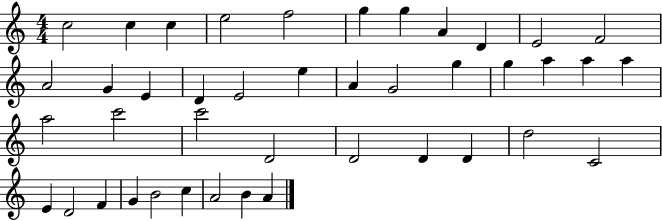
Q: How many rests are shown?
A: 0